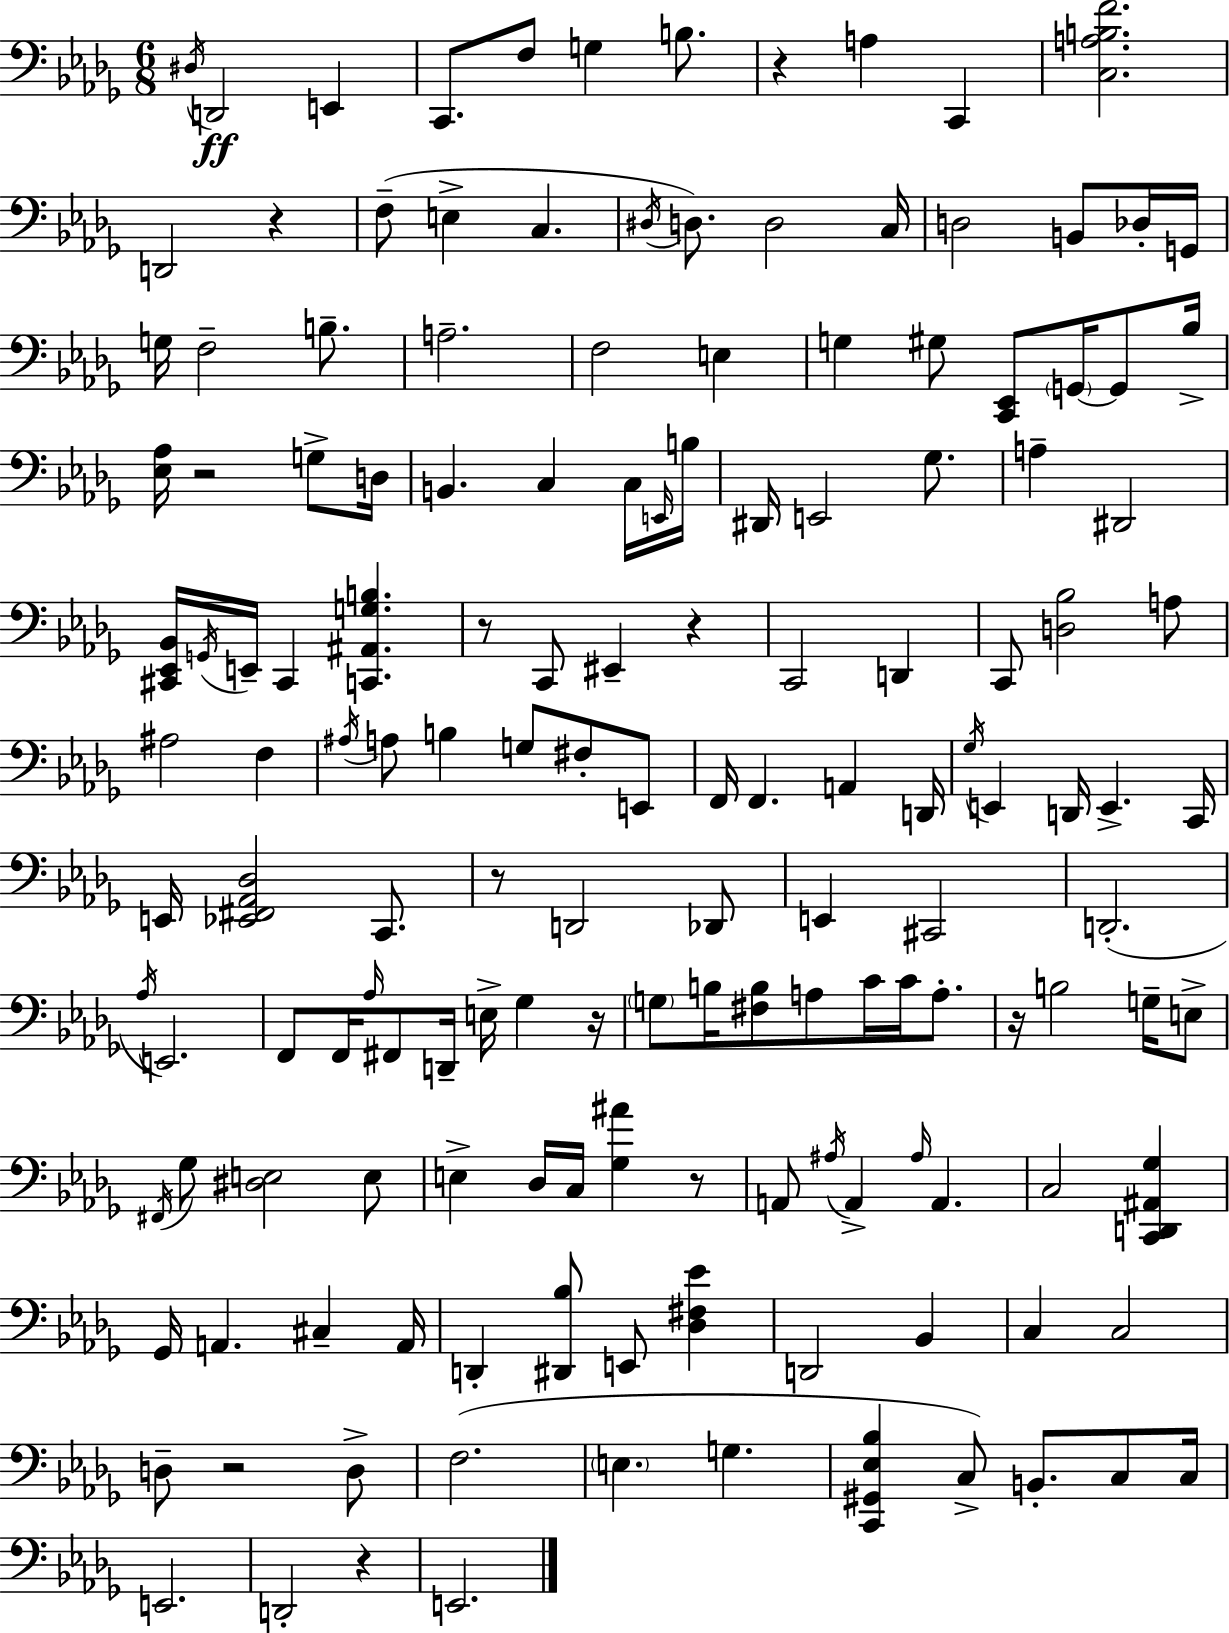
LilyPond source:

{
  \clef bass
  \numericTimeSignature
  \time 6/8
  \key bes \minor
  \acciaccatura { dis16 }\ff d,2 e,4 | c,8. f8 g4 b8. | r4 a4 c,4 | <c a b f'>2. | \break d,2 r4 | f8--( e4-> c4. | \acciaccatura { dis16 }) d8. d2 c16 | d2 b,8 des16-. g,16 | \break g16 f2-- b8.-- | a2.-- | f2 e4 | g4 gis8 <c, ees,>8 \parenthesize g,16~ g,8 bes16-> | \break <ees aes>16 r2 g8-> d16 | b,4. c4 c16 \grace { e,16 } b16 | dis,16 e,2 ges8. | a4-- dis,2 | \break <cis, ees, bes,>16 \acciaccatura { g,16 } e,16-- cis,4 <c, ais, g b>4. | r8 c,8 eis,4-- r4 | c,2 d,4 | c,8 <d bes>2 a8 | \break ais2 f4 | \acciaccatura { ais16 } a8 b4 g8 fis8-. e,8 | f,16 f,4. a,4 d,16 | \acciaccatura { ges16 } e,4 d,16 e,4.-> c,16 | \break e,16 <ees, fis, aes, des>2 c,8. | r8 d,2 des,8 | e,4 cis,2 | d,2.-.( | \break \acciaccatura { aes16 } e,2.) | f,8 f,16 \grace { aes16 } fis,8 d,16-- e16-> ges4 r16 | \parenthesize g8 b16 <fis b>8 a8 c'16 c'16 a8.-. | r16 b2 g16-- e8-> | \break \acciaccatura { fis,16 } ges8 <dis e>2 e8 | e4-> des16 c16 <ges ais'>4 r8 | a,8 \acciaccatura { ais16 } a,4-> \grace { ais16 } a,4. | c2 <c, d, ais, ges>4 | \break ges,16 a,4. cis4-- a,16 | d,4-. <dis, bes>8 e,8 <des fis ees'>4 | d,2 bes,4 | c4 c2 | \break d8-- r2 d8-> | f2.( | \parenthesize e4. g4. | <c, gis, ees bes>4 c8->) b,8.-. c8 c16 | \break e,2. | d,2-. r4 | e,2. | \bar "|."
}